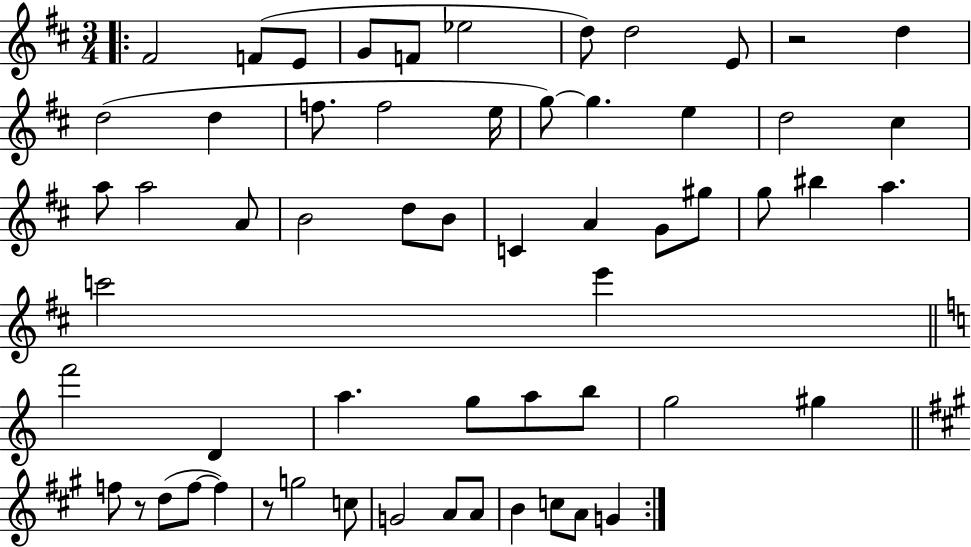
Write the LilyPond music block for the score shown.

{
  \clef treble
  \numericTimeSignature
  \time 3/4
  \key d \major
  \repeat volta 2 { \bar ".|:" fis'2 f'8( e'8 | g'8 f'8 ees''2 | d''8) d''2 e'8 | r2 d''4 | \break d''2( d''4 | f''8. f''2 e''16 | g''8~) g''4. e''4 | d''2 cis''4 | \break a''8 a''2 a'8 | b'2 d''8 b'8 | c'4 a'4 g'8 gis''8 | g''8 bis''4 a''4. | \break c'''2 e'''4 | \bar "||" \break \key a \minor f'''2 d'4 | a''4. g''8 a''8 b''8 | g''2 gis''4 | \bar "||" \break \key a \major f''8 r8 d''8( f''8~ f''4) | r8 g''2 c''8 | g'2 a'8 a'8 | b'4 c''8 a'8 g'4 | \break }
}